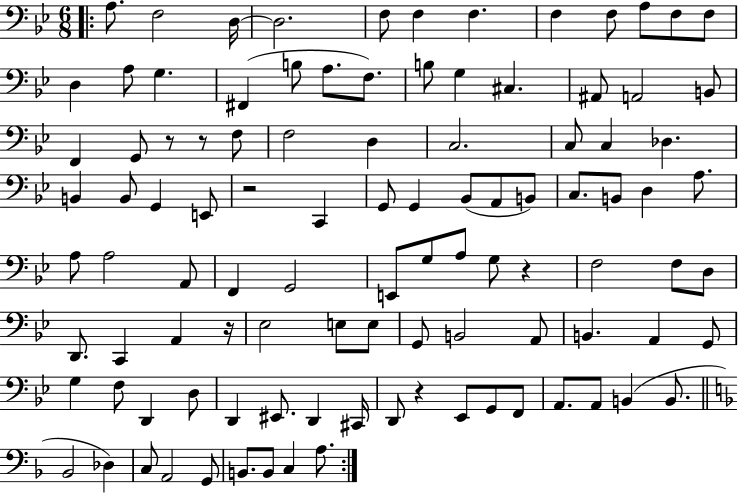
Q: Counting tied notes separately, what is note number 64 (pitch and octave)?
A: Eb3